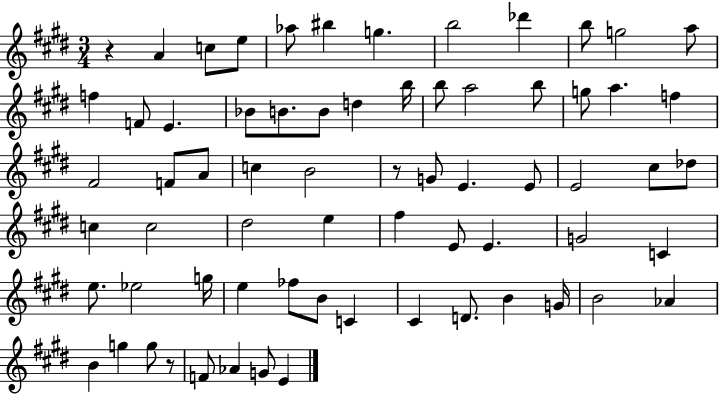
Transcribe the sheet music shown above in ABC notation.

X:1
T:
M:3/4
L:1/8
K:E
z2 A2 =c e | _a ^b2 =g3 | b4 _d'2 | b =g4 a |
=f2 =F E3 | _B =B3/2 =B =d2 =b/2 | b a4 b | =g a3 =f2 |
F4 =F A | =c2 B4 | z =G E3 E | E4 c _d |
=c2 =c4 | d4 e2 | f2 E E3 | =G4 =C2 |
e3/2 _e4 =g/2 | e2 _f B =C2 | C2 =D3/2 B2 =G/2 | B4 _A2 |
B2 =g2 =g z | =F _A2 =G E2 |]